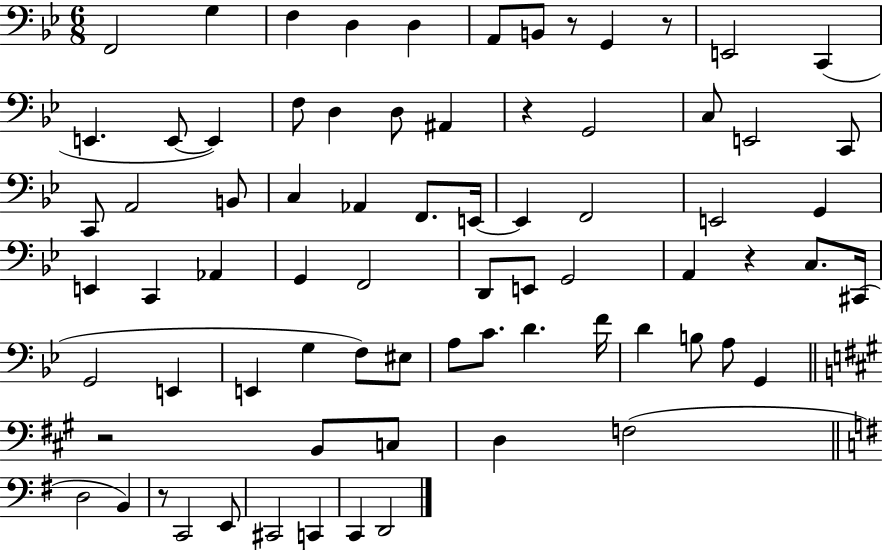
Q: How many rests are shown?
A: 6